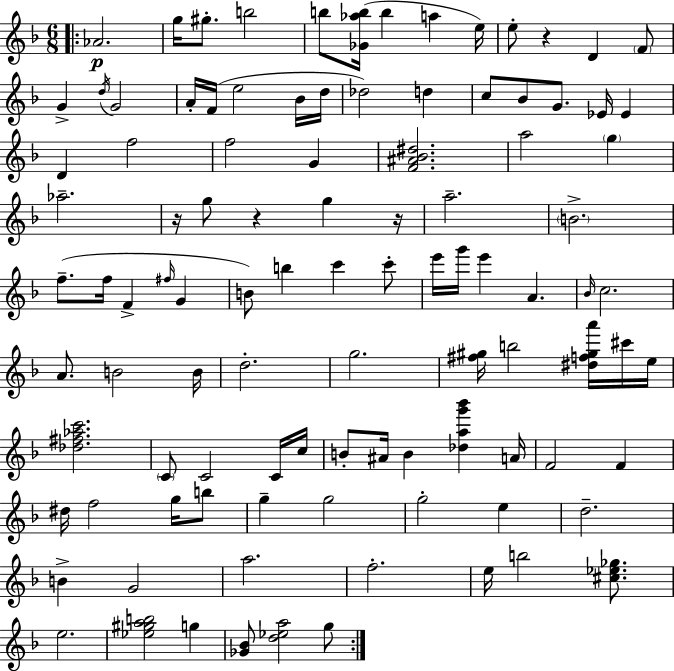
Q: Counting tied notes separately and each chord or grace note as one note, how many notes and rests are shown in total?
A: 102